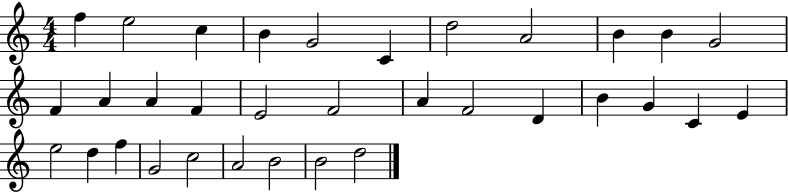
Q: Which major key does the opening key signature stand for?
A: C major